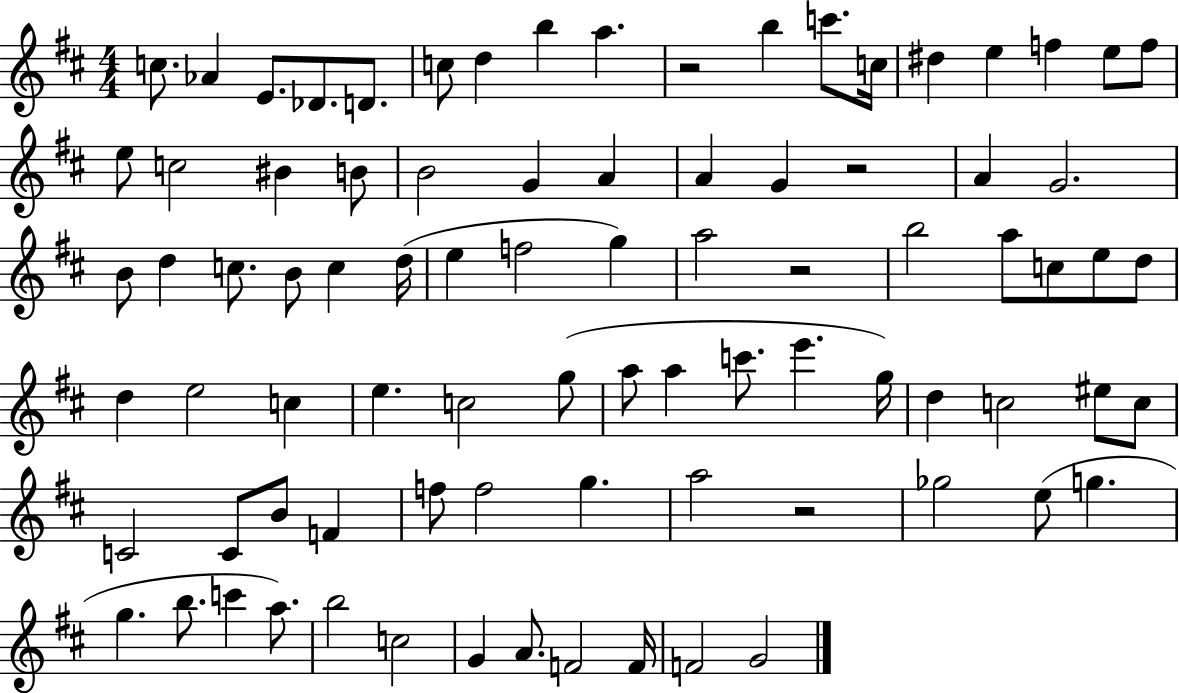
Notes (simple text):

C5/e. Ab4/q E4/e. Db4/e. D4/e. C5/e D5/q B5/q A5/q. R/h B5/q C6/e. C5/s D#5/q E5/q F5/q E5/e F5/e E5/e C5/h B#4/q B4/e B4/h G4/q A4/q A4/q G4/q R/h A4/q G4/h. B4/e D5/q C5/e. B4/e C5/q D5/s E5/q F5/h G5/q A5/h R/h B5/h A5/e C5/e E5/e D5/e D5/q E5/h C5/q E5/q. C5/h G5/e A5/e A5/q C6/e. E6/q. G5/s D5/q C5/h E#5/e C5/e C4/h C4/e B4/e F4/q F5/e F5/h G5/q. A5/h R/h Gb5/h E5/e G5/q. G5/q. B5/e. C6/q A5/e. B5/h C5/h G4/q A4/e. F4/h F4/s F4/h G4/h